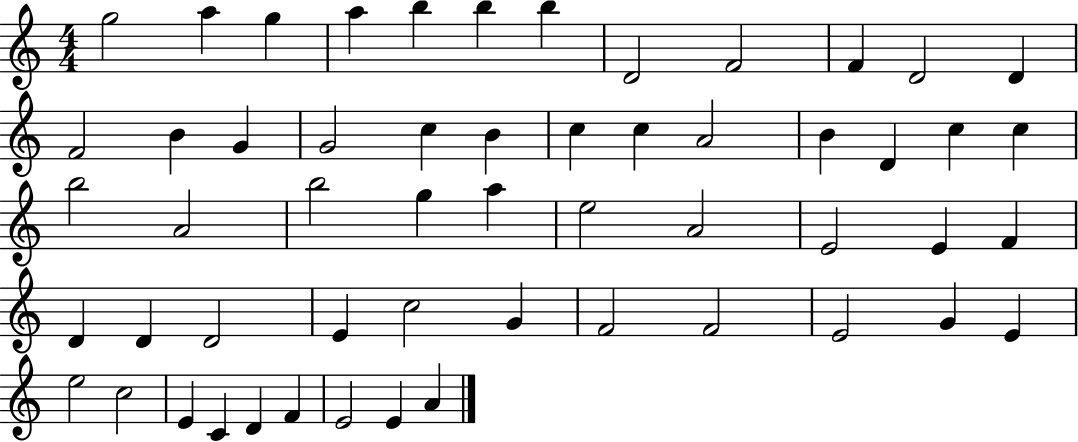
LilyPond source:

{
  \clef treble
  \numericTimeSignature
  \time 4/4
  \key c \major
  g''2 a''4 g''4 | a''4 b''4 b''4 b''4 | d'2 f'2 | f'4 d'2 d'4 | \break f'2 b'4 g'4 | g'2 c''4 b'4 | c''4 c''4 a'2 | b'4 d'4 c''4 c''4 | \break b''2 a'2 | b''2 g''4 a''4 | e''2 a'2 | e'2 e'4 f'4 | \break d'4 d'4 d'2 | e'4 c''2 g'4 | f'2 f'2 | e'2 g'4 e'4 | \break e''2 c''2 | e'4 c'4 d'4 f'4 | e'2 e'4 a'4 | \bar "|."
}